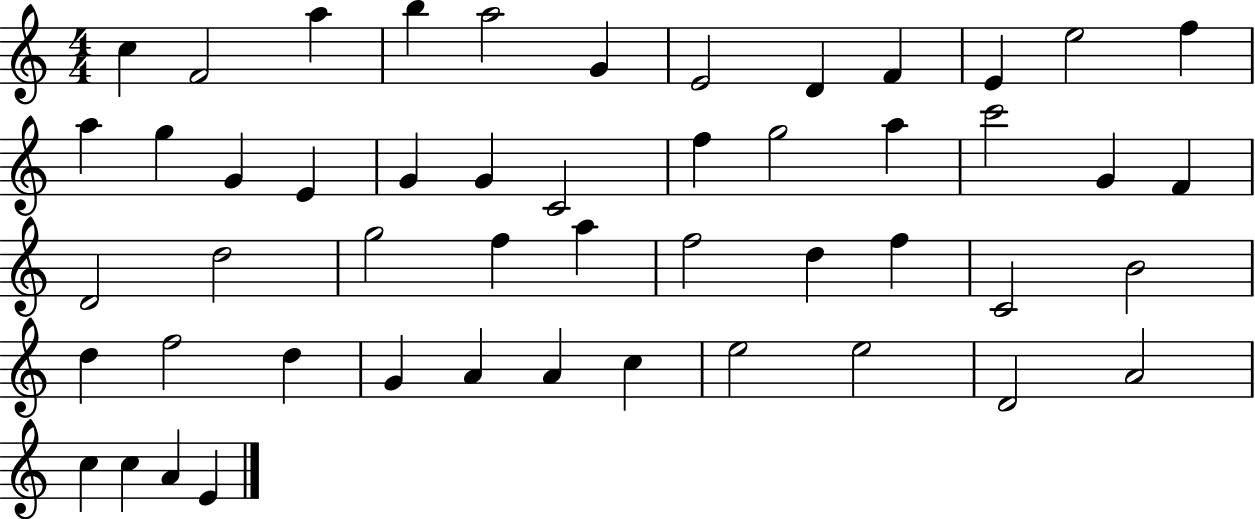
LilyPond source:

{
  \clef treble
  \numericTimeSignature
  \time 4/4
  \key c \major
  c''4 f'2 a''4 | b''4 a''2 g'4 | e'2 d'4 f'4 | e'4 e''2 f''4 | \break a''4 g''4 g'4 e'4 | g'4 g'4 c'2 | f''4 g''2 a''4 | c'''2 g'4 f'4 | \break d'2 d''2 | g''2 f''4 a''4 | f''2 d''4 f''4 | c'2 b'2 | \break d''4 f''2 d''4 | g'4 a'4 a'4 c''4 | e''2 e''2 | d'2 a'2 | \break c''4 c''4 a'4 e'4 | \bar "|."
}